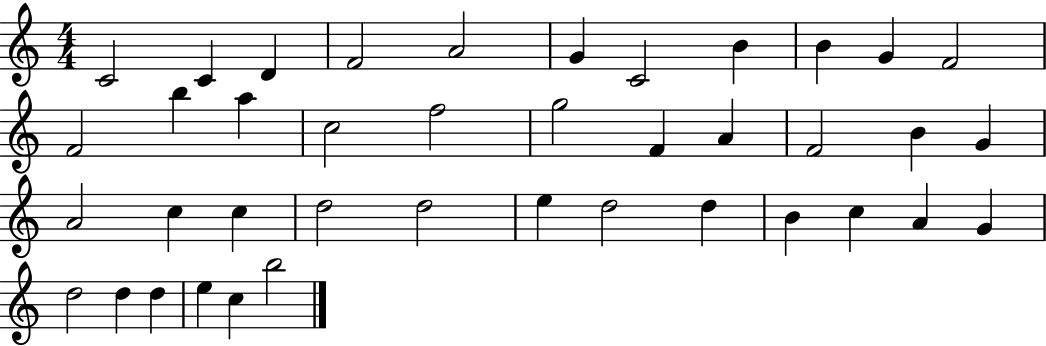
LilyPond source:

{
  \clef treble
  \numericTimeSignature
  \time 4/4
  \key c \major
  c'2 c'4 d'4 | f'2 a'2 | g'4 c'2 b'4 | b'4 g'4 f'2 | \break f'2 b''4 a''4 | c''2 f''2 | g''2 f'4 a'4 | f'2 b'4 g'4 | \break a'2 c''4 c''4 | d''2 d''2 | e''4 d''2 d''4 | b'4 c''4 a'4 g'4 | \break d''2 d''4 d''4 | e''4 c''4 b''2 | \bar "|."
}